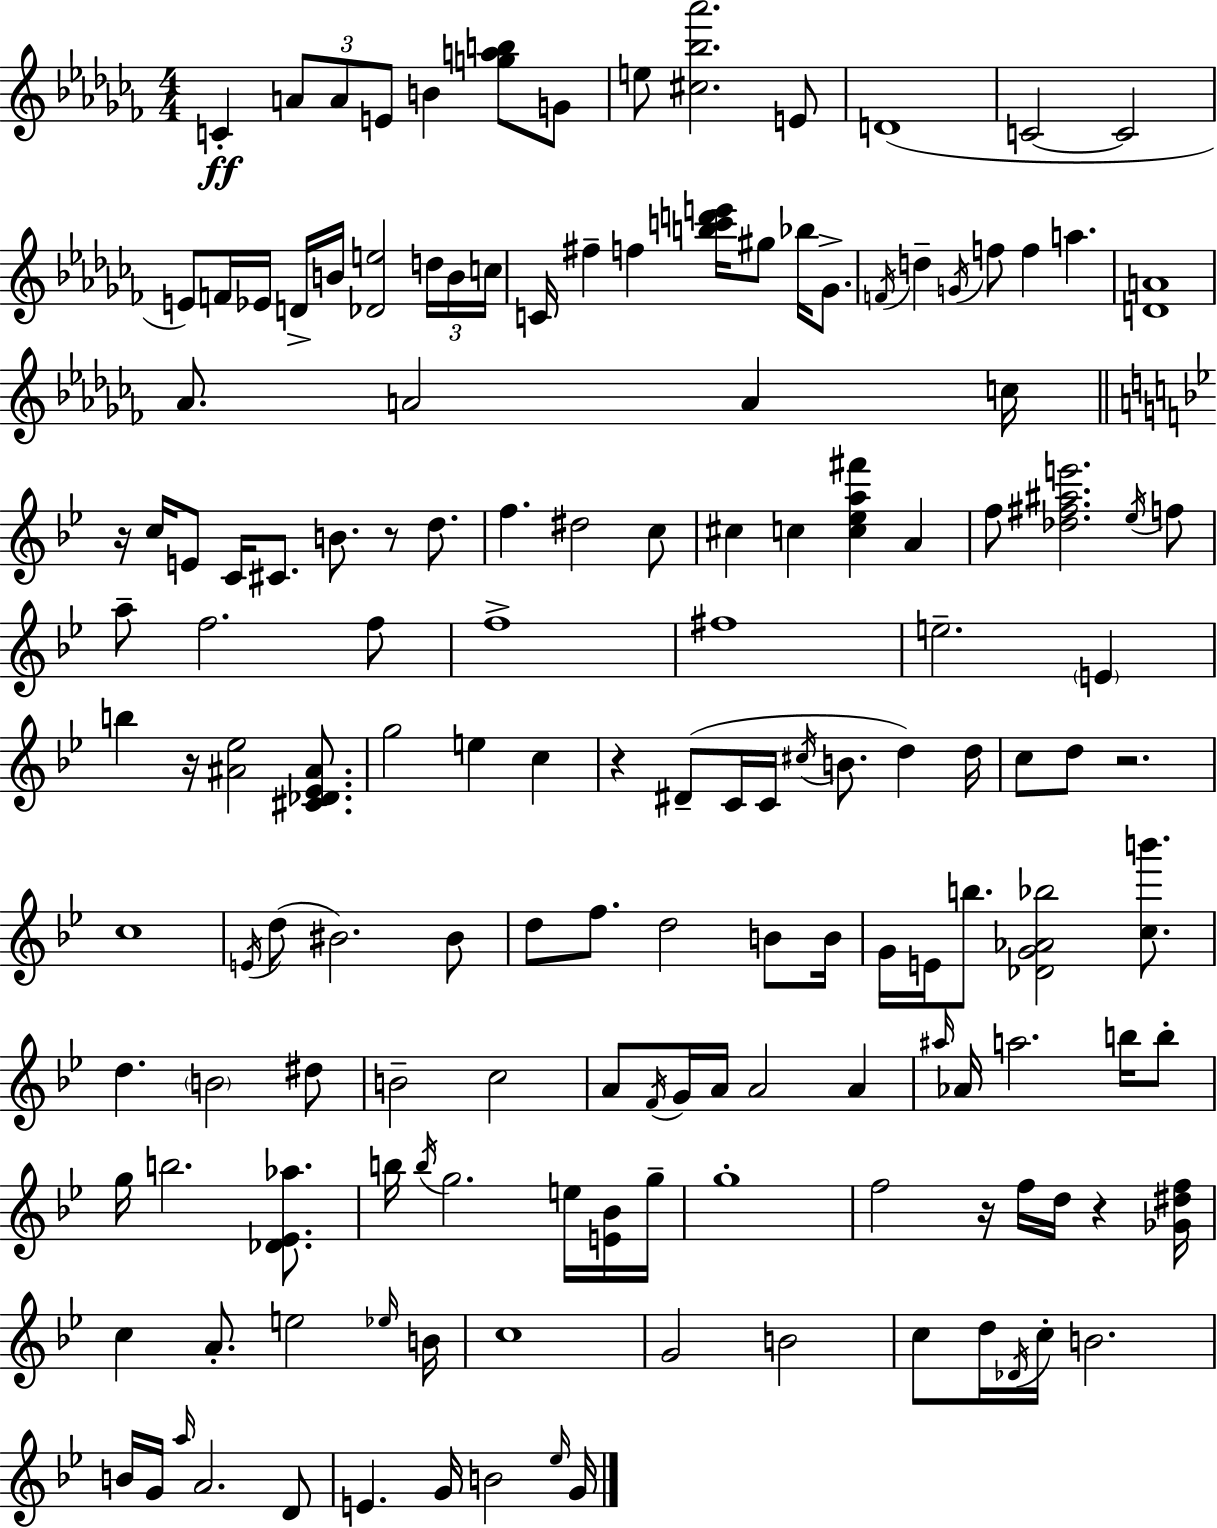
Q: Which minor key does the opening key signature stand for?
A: Ab minor